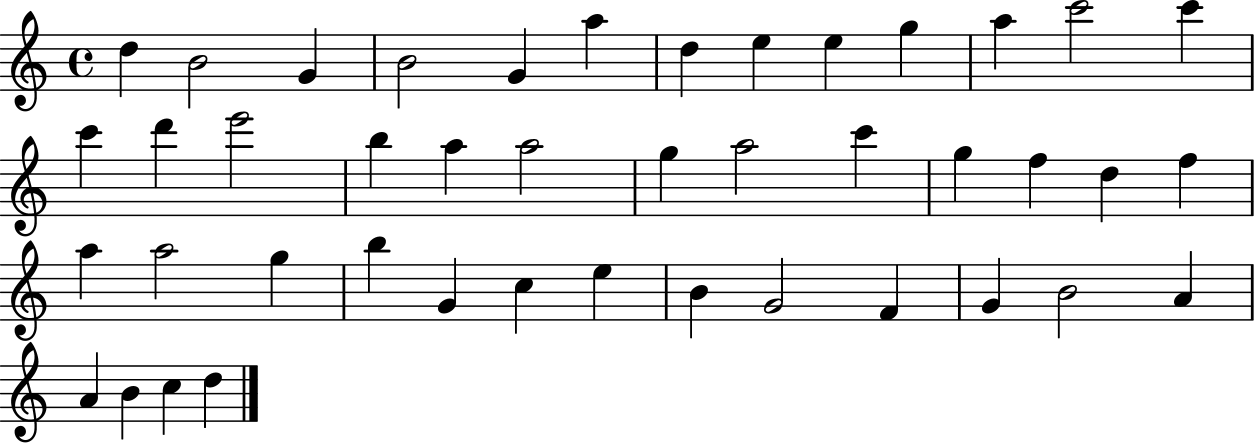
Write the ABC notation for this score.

X:1
T:
M:C
L:1/8
K:C
d2 B4 G2 | B4 G2 a2 | d2 e2 e2 g2 | a2 c'4 c'2 |
c'2 d'2 e'4 | b2 a2 a4 | g2 a4 c'2 | g2 f2 d2 f2 |
a2 a4 g2 | b2 G2 c2 e2 | B2 G4 F2 | G2 B4 A2 |
A2 B2 c2 d2 |]